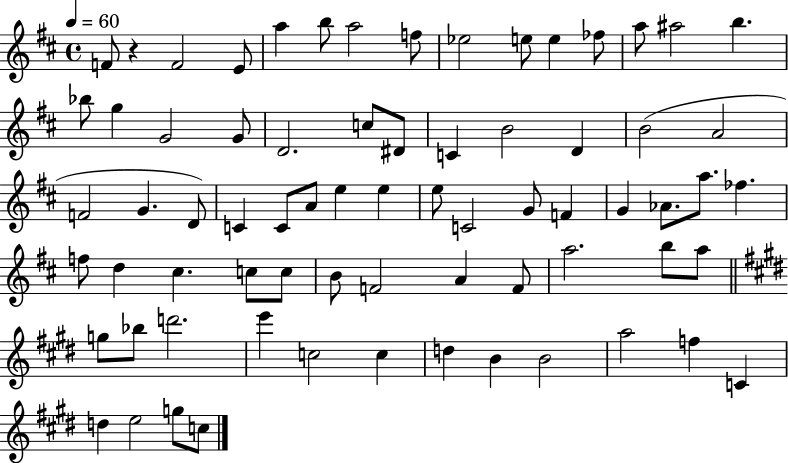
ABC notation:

X:1
T:
M:C
L:1/8
Q:1/4=60
K:D
=F z2 =F4 E | a2 b a4 =f | _e4 =e =e2 _f | a ^a4 b3 |
_b g2 G4 G | D6 =c ^D | =C2 B4 D2 | (B4 A4 |
=F4 G3 D) | =C2 =C A e2 e2 | e =C4 G =F2 | G2 _A3/2 =a3/2 _f3 |
=f d2 c3 =c =c | B =F4 A2 =F | a6 b a ||
K:E
=g _b =d'6 | e'2 =c4 =c2 | =d2 B2 B4 | a4 =f2 =C2 |
=d2 e4 =g =c |]